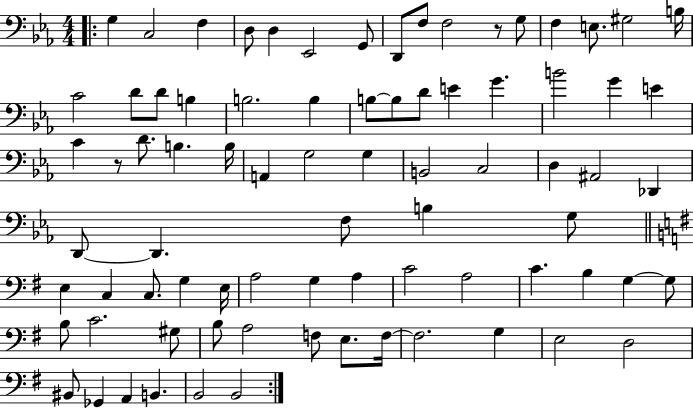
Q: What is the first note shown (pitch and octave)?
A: G3